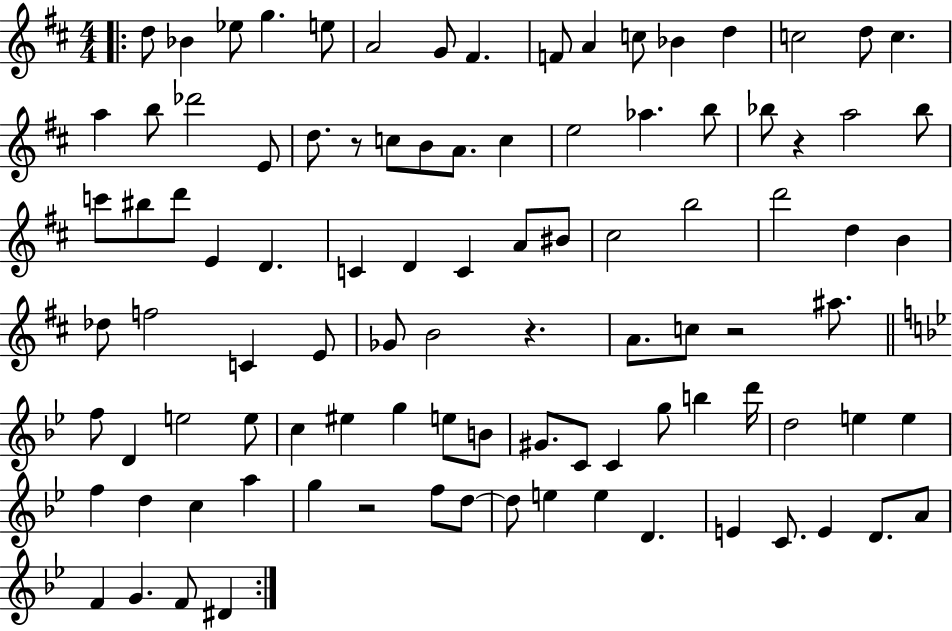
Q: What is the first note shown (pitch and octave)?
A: D5